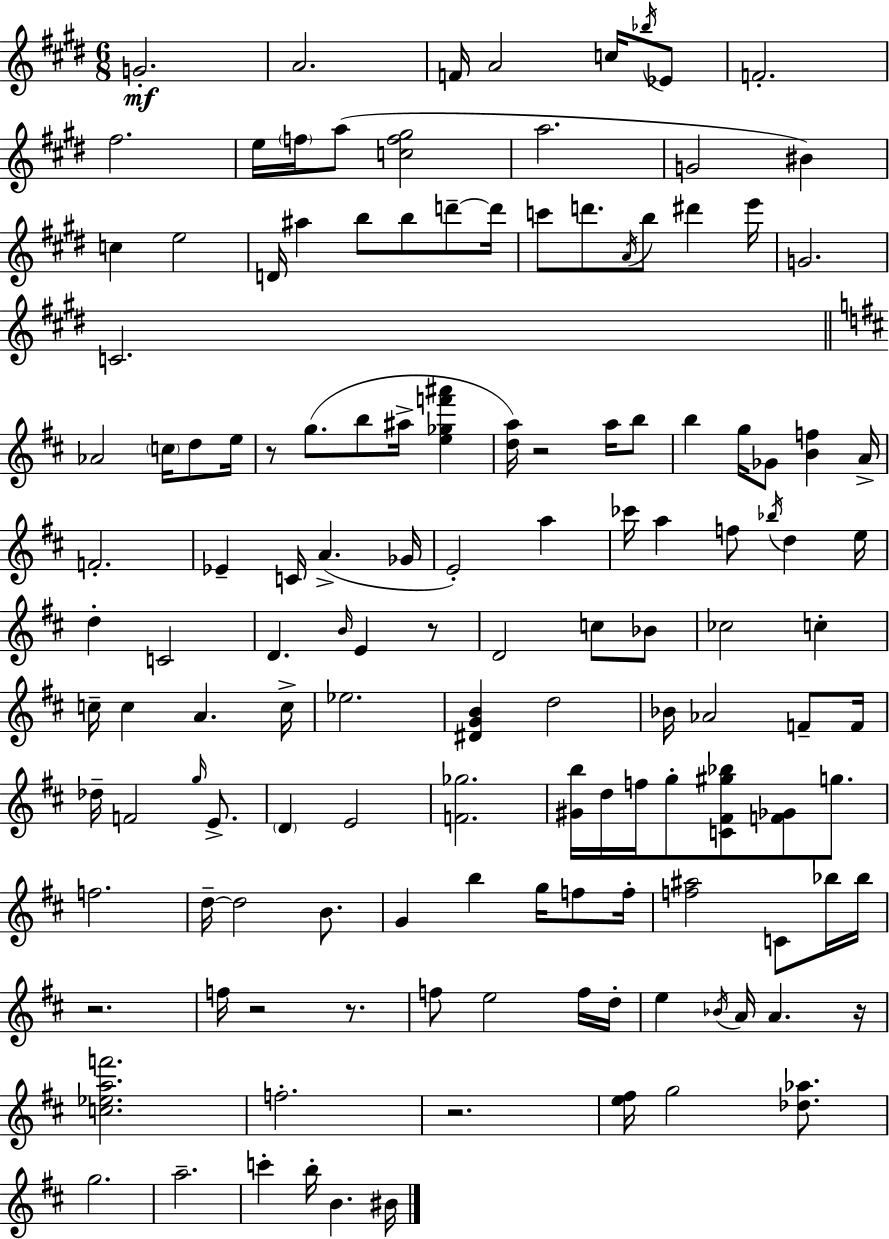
G4/h. A4/h. F4/s A4/h C5/s {Bb5/s} Eb4/e F4/h. F#5/h. E5/s F5/s A5/e [C5,F5,G#5]/h A5/h. G4/h B#4/q C5/q E5/h D4/s A#5/q B5/e B5/e D6/e D6/s C6/e D6/e. {A4/s} B5/e D#6/q E6/s G4/h. C4/h. Ab4/h C5/s D5/e E5/s R/e G5/e. B5/e A#5/s [E5,Gb5,F6,A#6]/q [D5,A5]/s R/h A5/s B5/e B5/q G5/s Gb4/e [B4,F5]/q A4/s F4/h. Eb4/q C4/s A4/q. Gb4/s E4/h A5/q Cb6/s A5/q F5/e {Bb5/s} D5/q E5/s D5/q C4/h D4/q. {B4/s} E4/q R/e D4/h C5/e Bb4/e Cb5/h C5/q C5/s C5/q A4/q. C5/s Eb5/h. [D#4,G4,B4]/q D5/h Bb4/s Ab4/h F4/e F4/s Db5/s F4/h {G5/s} E4/e. D4/q E4/h [F4,Gb5]/h. [G#4,B5]/s D5/s F5/s G5/e [C4,F#4,G#5,Bb5]/e [F4,Gb4]/e G5/e. F5/h. D5/s D5/h B4/e. G4/q B5/q G5/s F5/e F5/s [F5,A#5]/h C4/e Bb5/s Bb5/s R/h. F5/s R/h R/e. F5/e E5/h F5/s D5/s E5/q {Bb4/s} A4/s A4/q. R/s [C5,Eb5,A5,F6]/h. F5/h. R/h. [E5,F#5]/s G5/h [Db5,Ab5]/e. G5/h. A5/h. C6/q B5/s B4/q. B#4/s